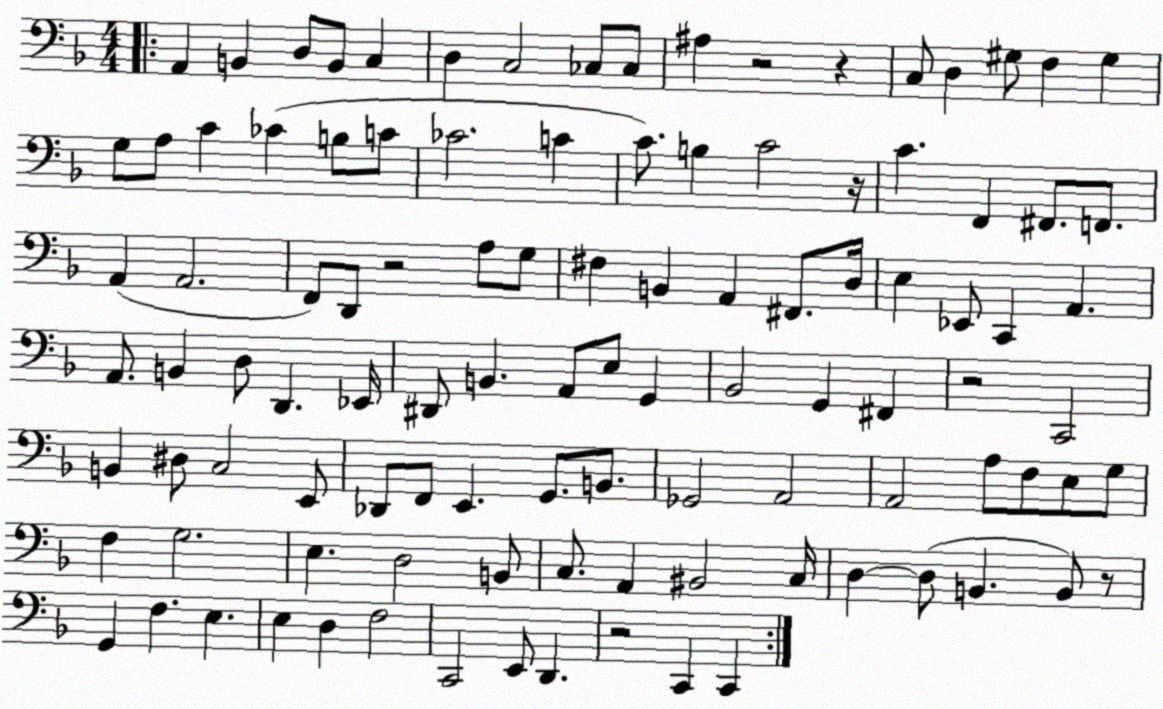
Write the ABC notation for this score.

X:1
T:
M:4/4
L:1/8
K:F clef=bass
|: A,,2 =B,,2 D, =B,, C,2 | D,2 C,4 _C, _C, | ^A,2 z4 z2 | C, D,2 ^G, F,2 ^G,2 |
G, A, C2 (_C2 =B, =C | _C6 =C2 | C3/2) =B,2 C4 z/2 | C3 F,,2 ^F,,3/2 =F,,3/2 |
(A,,2 A,,6 | F,,) D,, z4 A, G, | ^F,2 =B,,2 A,,2 ^F,,3/2 D,/2 | E,2 _E,, C,,2 A,,3 |
A,,3/2 =B,,2 D, D,,3 _E,,/2 | ^D,, =B,,3 A,, E, G,,2 | B,,4 G,,2 ^F,,2 | z4 C,,4 |
=B,,2 ^D, C,4 E,, | _D,, F,, E,,3 G,,3/2 =B,,3/2 | _G,,4 A,,4 | A,,4 A, F, E, G, |
F,2 G,6 | E,3 D,4 =B,, | C,3/2 A,,2 ^B,,4 C,/2 | D,2- (D, =B,,3 =B,,) z |
G,,2 F,3 E,3 | E,2 D,2 F,4 | C,,4 E,, D,,3 | z4 C,,2 C,,2 :|